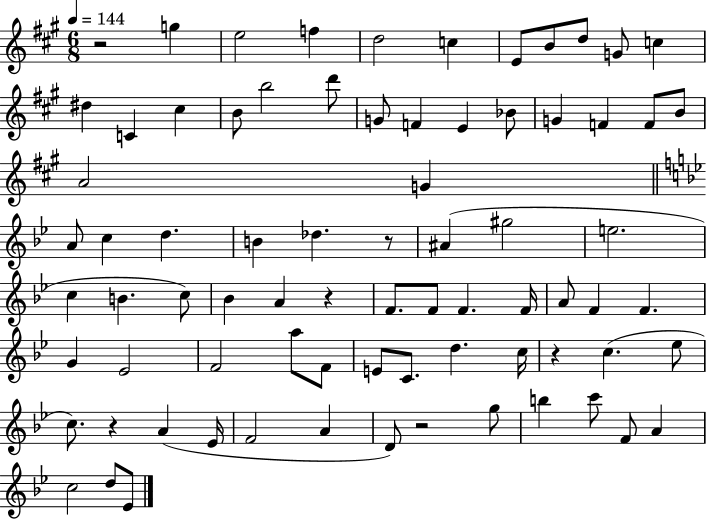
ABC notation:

X:1
T:
M:6/8
L:1/8
Q:1/4=144
K:A
z4 =g2 | e4 =f2 | d4 =c2 | E B d =G =c2 |
^d2 =C2 ^c2 | B b4 d' | =G =F2 E2 _B | =G2 =F2 =F B |
A4 =G2 ||
K:Bb
A c2 d3 | =B2 _d3 z | (^A2 ^g4 | =e6 |
c2 =B3 c) | B2 A2 z2 | F3/2 F F3 F/2 | A F2 F3 |
G2 E4 | F4 a F | =E C3/2 d3 c/2 | z2 (c3 e |
c3/2) z2 (A2 E/2 | F4 A2 | D) z4 g | =b2 c' F A2 |
c4 d E |]